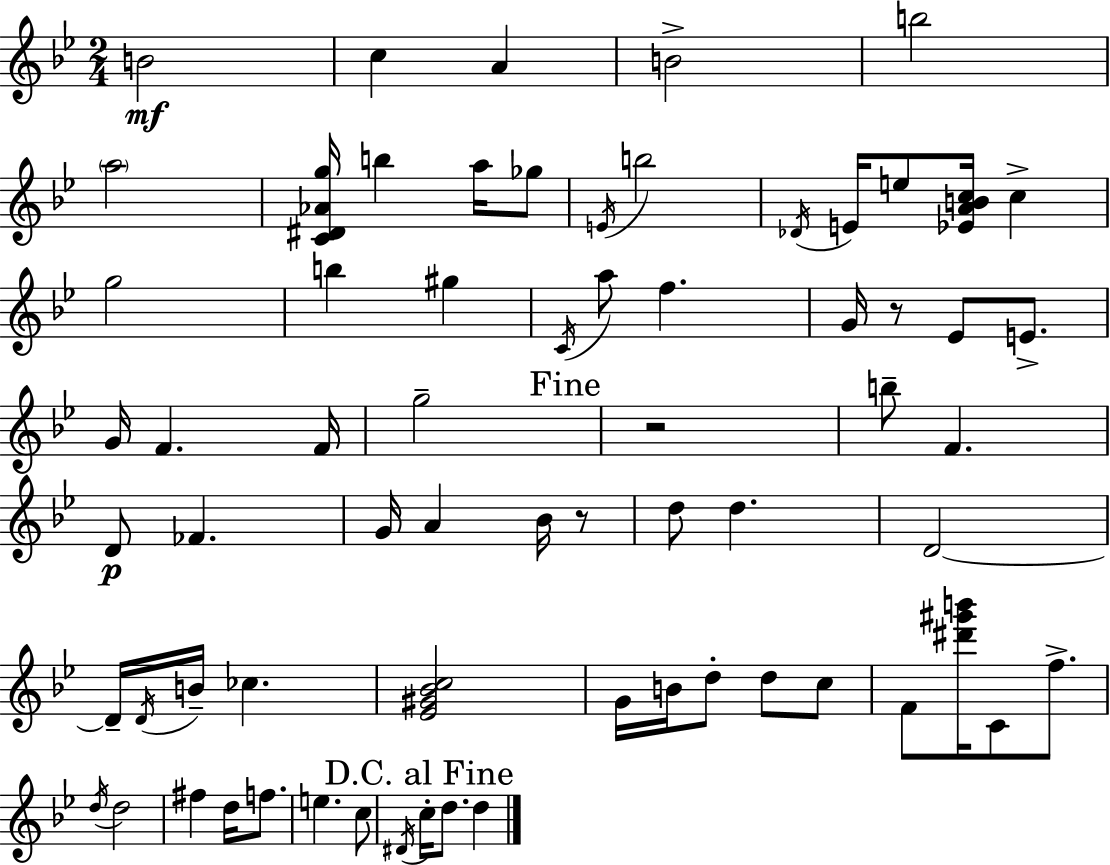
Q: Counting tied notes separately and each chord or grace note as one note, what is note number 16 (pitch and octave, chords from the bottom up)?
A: [Eb4,A4,B4,C5]